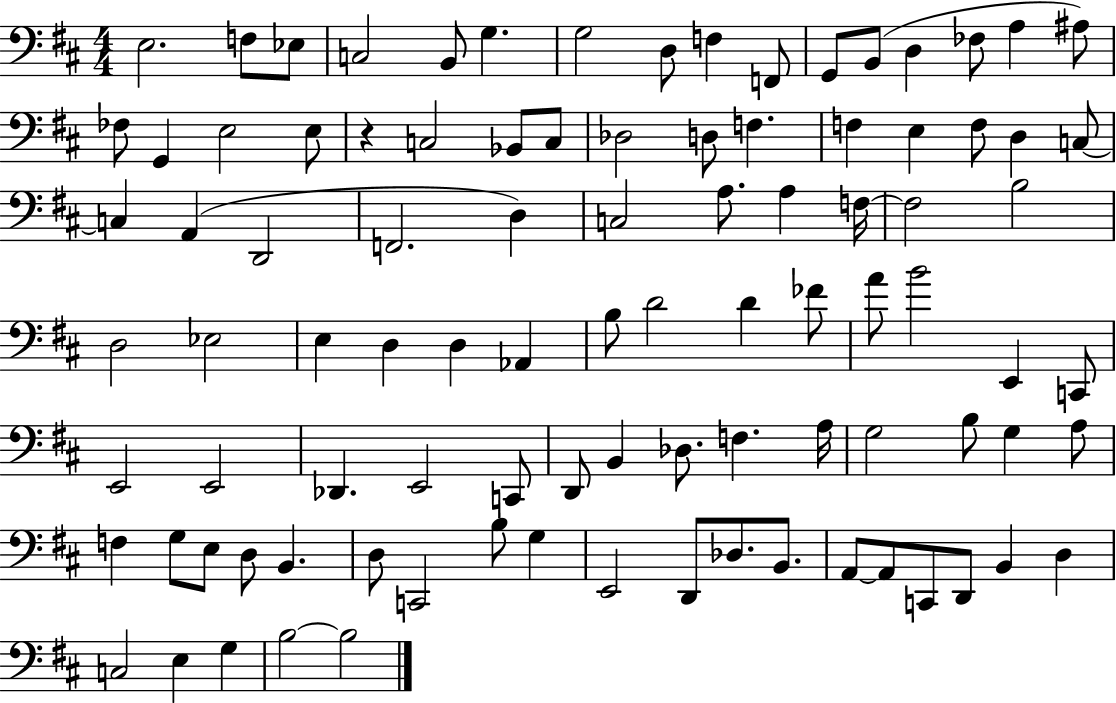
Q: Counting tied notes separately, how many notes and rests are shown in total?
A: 95